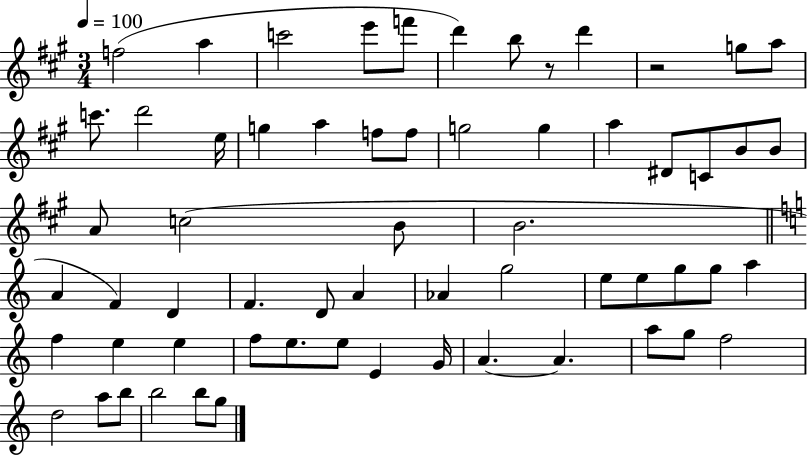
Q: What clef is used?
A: treble